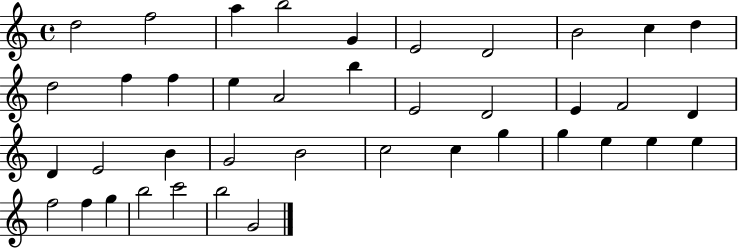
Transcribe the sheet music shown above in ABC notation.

X:1
T:
M:C
L:1/8
K:C
d4 f4 | a2 b4 G2 | E4 D4 | B4 c2 d2 |
d4 f2 f2 | e2 A4 b2 | E4 D4 | E2 F4 D2 |
D2 E4 B2 | G4 B4 | c4 c2 g2 | g2 e2 e2 e2 |
f4 f2 g2 | b4 c'4 | b4 G4 |]